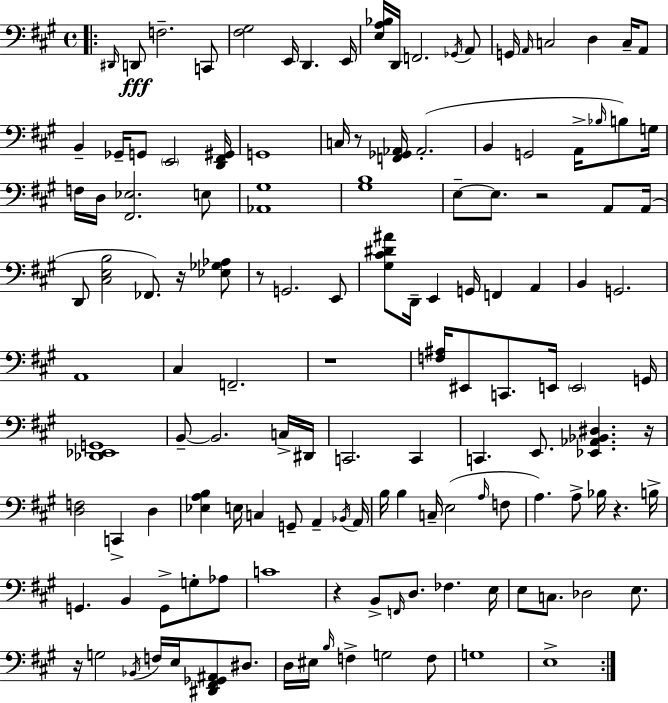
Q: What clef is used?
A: bass